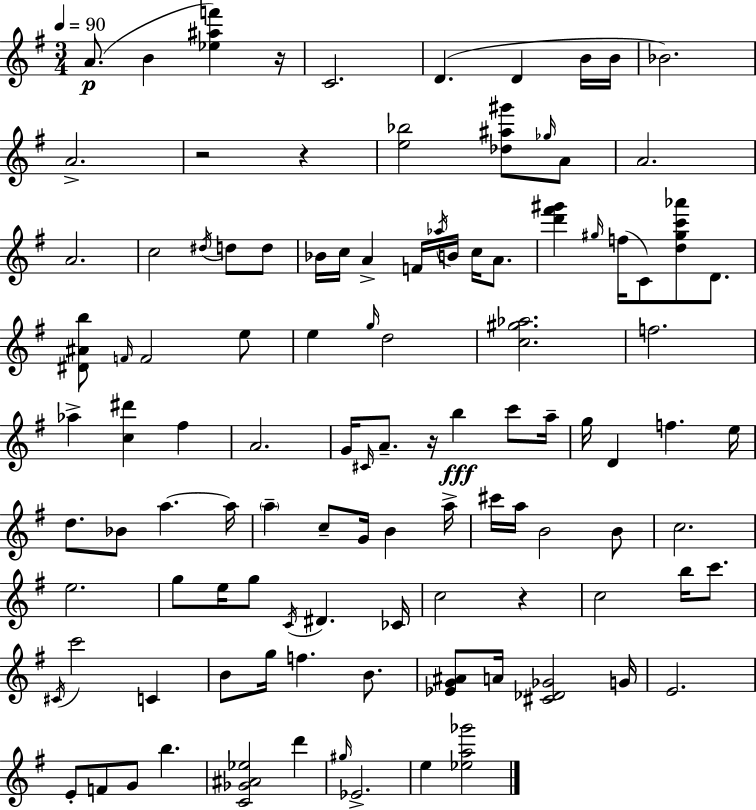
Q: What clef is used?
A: treble